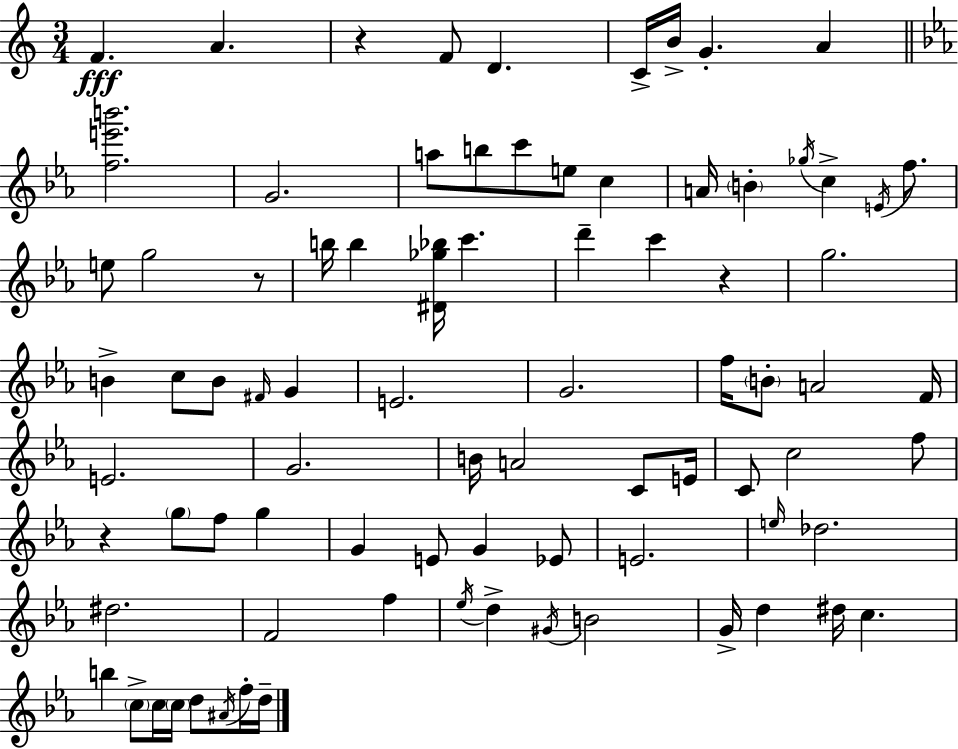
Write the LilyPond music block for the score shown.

{
  \clef treble
  \numericTimeSignature
  \time 3/4
  \key a \minor
  f'4.\fff a'4. | r4 f'8 d'4. | c'16-> b'16-> g'4.-. a'4 | \bar "||" \break \key ees \major <f'' e''' b'''>2. | g'2. | a''8 b''8 c'''8 e''8 c''4 | a'16 \parenthesize b'4-. \acciaccatura { ges''16 } c''4-> \acciaccatura { e'16 } f''8. | \break e''8 g''2 r8 | b''16 b''4 <dis' ges'' bes''>16 c'''4. | d'''4-- c'''4 r4 | g''2. | \break b'4-> c''8 b'8 \grace { fis'16 } g'4 | e'2. | g'2. | f''16 \parenthesize b'8-. a'2 f'16 | \break e'2. | g'2. | b'16 a'2 c'8 e'16 | c'8 c''2 f''8 | \break r4 \parenthesize g''8 f''8 g''4 | g'4 e'8 g'4 ees'8 | e'2. | \grace { e''16 } des''2. | \break dis''2. | f'2 f''4 | \acciaccatura { ees''16 } d''4-> \acciaccatura { gis'16 } b'2 | g'16-> d''4 dis''16 c''4. | \break b''4 \parenthesize c''8-> c''16 \parenthesize c''16 d''8 \acciaccatura { ais'16 } f''16-. d''16-- | \bar "|."
}